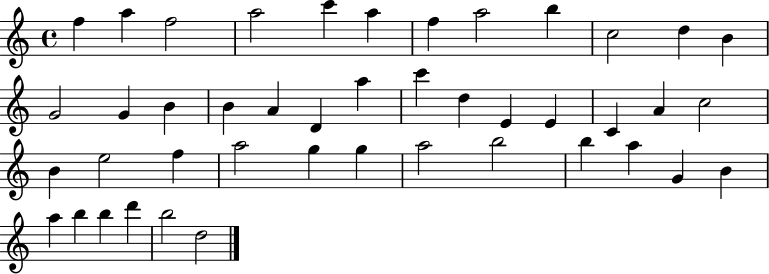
{
  \clef treble
  \time 4/4
  \defaultTimeSignature
  \key c \major
  f''4 a''4 f''2 | a''2 c'''4 a''4 | f''4 a''2 b''4 | c''2 d''4 b'4 | \break g'2 g'4 b'4 | b'4 a'4 d'4 a''4 | c'''4 d''4 e'4 e'4 | c'4 a'4 c''2 | \break b'4 e''2 f''4 | a''2 g''4 g''4 | a''2 b''2 | b''4 a''4 g'4 b'4 | \break a''4 b''4 b''4 d'''4 | b''2 d''2 | \bar "|."
}